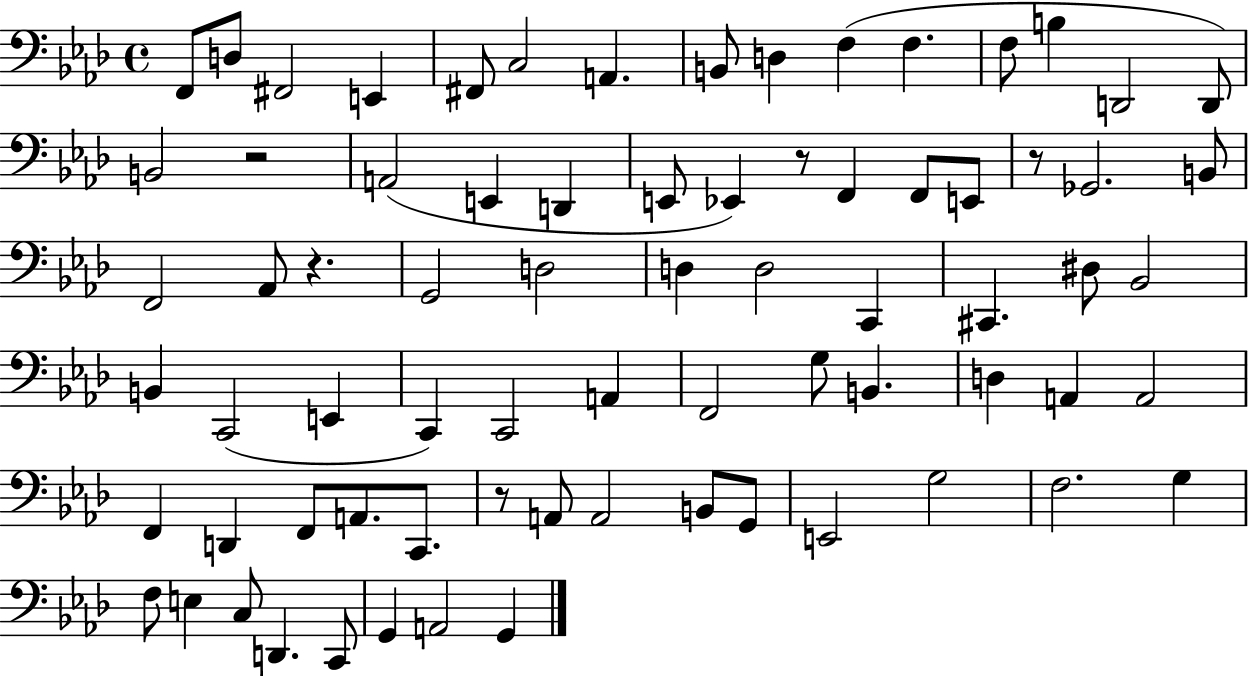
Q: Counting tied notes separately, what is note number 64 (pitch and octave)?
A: C3